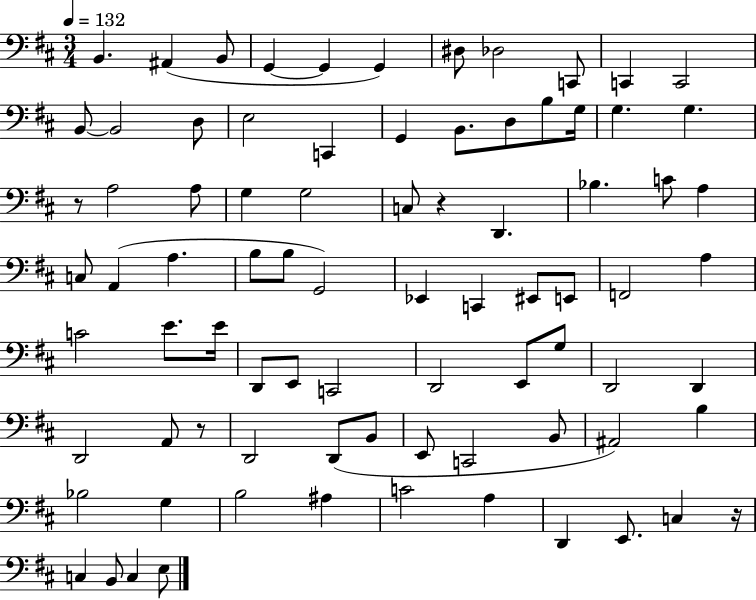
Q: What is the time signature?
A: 3/4